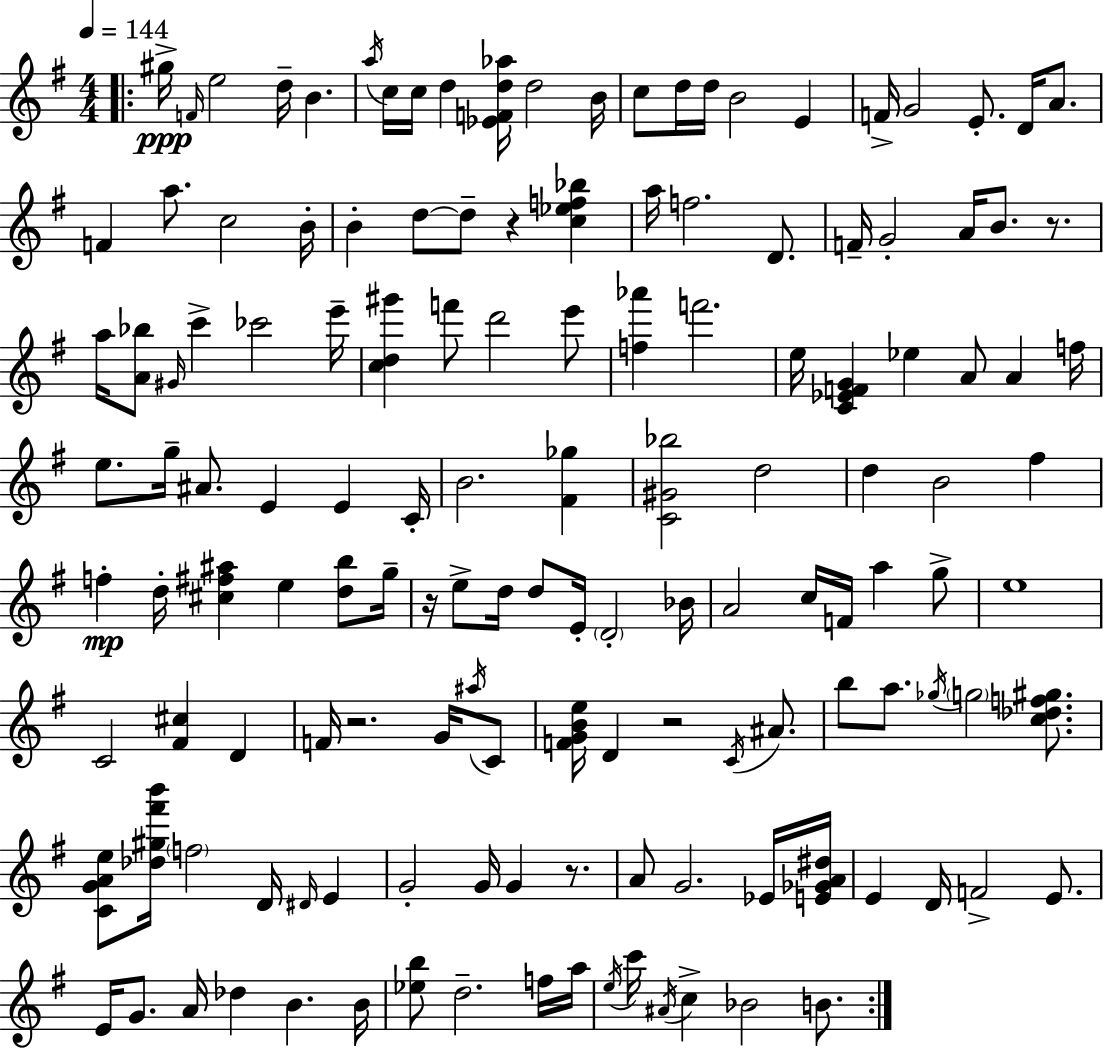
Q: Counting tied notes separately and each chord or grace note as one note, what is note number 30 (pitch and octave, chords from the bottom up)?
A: [C5,Eb5,F5,Bb5]